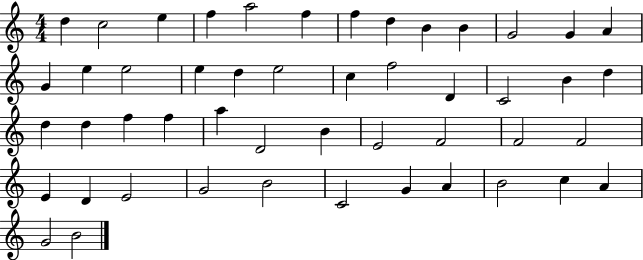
X:1
T:
M:4/4
L:1/8
K:C
d2 c4 e2 | f2 a4 f2 | f2 d2 B2 B2 | G4 G2 A2 |
G2 e2 e4 | e2 d2 e4 | c2 f4 D2 | C4 B2 d2 |
d2 d2 f2 f2 | a2 D4 B2 | E4 F4 | F4 F4 |
E2 D2 E4 | G4 B4 | C4 G2 A2 | B4 c2 A2 |
G4 B4 |]